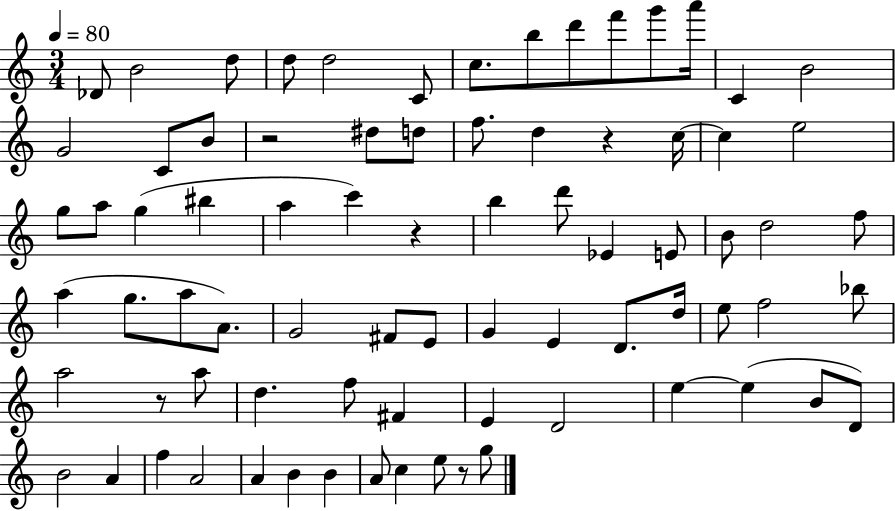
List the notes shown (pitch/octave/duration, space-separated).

Db4/e B4/h D5/e D5/e D5/h C4/e C5/e. B5/e D6/e F6/e G6/e A6/s C4/q B4/h G4/h C4/e B4/e R/h D#5/e D5/e F5/e. D5/q R/q C5/s C5/q E5/h G5/e A5/e G5/q B#5/q A5/q C6/q R/q B5/q D6/e Eb4/q E4/e B4/e D5/h F5/e A5/q G5/e. A5/e A4/e. G4/h F#4/e E4/e G4/q E4/q D4/e. D5/s E5/e F5/h Bb5/e A5/h R/e A5/e D5/q. F5/e F#4/q E4/q D4/h E5/q E5/q B4/e D4/e B4/h A4/q F5/q A4/h A4/q B4/q B4/q A4/e C5/q E5/e R/e G5/e